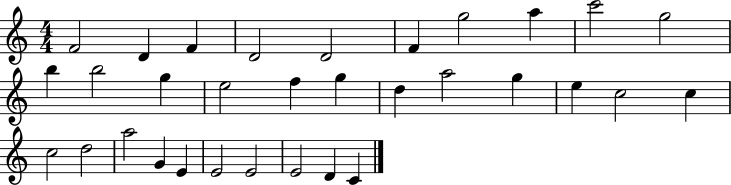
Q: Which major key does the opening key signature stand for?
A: C major